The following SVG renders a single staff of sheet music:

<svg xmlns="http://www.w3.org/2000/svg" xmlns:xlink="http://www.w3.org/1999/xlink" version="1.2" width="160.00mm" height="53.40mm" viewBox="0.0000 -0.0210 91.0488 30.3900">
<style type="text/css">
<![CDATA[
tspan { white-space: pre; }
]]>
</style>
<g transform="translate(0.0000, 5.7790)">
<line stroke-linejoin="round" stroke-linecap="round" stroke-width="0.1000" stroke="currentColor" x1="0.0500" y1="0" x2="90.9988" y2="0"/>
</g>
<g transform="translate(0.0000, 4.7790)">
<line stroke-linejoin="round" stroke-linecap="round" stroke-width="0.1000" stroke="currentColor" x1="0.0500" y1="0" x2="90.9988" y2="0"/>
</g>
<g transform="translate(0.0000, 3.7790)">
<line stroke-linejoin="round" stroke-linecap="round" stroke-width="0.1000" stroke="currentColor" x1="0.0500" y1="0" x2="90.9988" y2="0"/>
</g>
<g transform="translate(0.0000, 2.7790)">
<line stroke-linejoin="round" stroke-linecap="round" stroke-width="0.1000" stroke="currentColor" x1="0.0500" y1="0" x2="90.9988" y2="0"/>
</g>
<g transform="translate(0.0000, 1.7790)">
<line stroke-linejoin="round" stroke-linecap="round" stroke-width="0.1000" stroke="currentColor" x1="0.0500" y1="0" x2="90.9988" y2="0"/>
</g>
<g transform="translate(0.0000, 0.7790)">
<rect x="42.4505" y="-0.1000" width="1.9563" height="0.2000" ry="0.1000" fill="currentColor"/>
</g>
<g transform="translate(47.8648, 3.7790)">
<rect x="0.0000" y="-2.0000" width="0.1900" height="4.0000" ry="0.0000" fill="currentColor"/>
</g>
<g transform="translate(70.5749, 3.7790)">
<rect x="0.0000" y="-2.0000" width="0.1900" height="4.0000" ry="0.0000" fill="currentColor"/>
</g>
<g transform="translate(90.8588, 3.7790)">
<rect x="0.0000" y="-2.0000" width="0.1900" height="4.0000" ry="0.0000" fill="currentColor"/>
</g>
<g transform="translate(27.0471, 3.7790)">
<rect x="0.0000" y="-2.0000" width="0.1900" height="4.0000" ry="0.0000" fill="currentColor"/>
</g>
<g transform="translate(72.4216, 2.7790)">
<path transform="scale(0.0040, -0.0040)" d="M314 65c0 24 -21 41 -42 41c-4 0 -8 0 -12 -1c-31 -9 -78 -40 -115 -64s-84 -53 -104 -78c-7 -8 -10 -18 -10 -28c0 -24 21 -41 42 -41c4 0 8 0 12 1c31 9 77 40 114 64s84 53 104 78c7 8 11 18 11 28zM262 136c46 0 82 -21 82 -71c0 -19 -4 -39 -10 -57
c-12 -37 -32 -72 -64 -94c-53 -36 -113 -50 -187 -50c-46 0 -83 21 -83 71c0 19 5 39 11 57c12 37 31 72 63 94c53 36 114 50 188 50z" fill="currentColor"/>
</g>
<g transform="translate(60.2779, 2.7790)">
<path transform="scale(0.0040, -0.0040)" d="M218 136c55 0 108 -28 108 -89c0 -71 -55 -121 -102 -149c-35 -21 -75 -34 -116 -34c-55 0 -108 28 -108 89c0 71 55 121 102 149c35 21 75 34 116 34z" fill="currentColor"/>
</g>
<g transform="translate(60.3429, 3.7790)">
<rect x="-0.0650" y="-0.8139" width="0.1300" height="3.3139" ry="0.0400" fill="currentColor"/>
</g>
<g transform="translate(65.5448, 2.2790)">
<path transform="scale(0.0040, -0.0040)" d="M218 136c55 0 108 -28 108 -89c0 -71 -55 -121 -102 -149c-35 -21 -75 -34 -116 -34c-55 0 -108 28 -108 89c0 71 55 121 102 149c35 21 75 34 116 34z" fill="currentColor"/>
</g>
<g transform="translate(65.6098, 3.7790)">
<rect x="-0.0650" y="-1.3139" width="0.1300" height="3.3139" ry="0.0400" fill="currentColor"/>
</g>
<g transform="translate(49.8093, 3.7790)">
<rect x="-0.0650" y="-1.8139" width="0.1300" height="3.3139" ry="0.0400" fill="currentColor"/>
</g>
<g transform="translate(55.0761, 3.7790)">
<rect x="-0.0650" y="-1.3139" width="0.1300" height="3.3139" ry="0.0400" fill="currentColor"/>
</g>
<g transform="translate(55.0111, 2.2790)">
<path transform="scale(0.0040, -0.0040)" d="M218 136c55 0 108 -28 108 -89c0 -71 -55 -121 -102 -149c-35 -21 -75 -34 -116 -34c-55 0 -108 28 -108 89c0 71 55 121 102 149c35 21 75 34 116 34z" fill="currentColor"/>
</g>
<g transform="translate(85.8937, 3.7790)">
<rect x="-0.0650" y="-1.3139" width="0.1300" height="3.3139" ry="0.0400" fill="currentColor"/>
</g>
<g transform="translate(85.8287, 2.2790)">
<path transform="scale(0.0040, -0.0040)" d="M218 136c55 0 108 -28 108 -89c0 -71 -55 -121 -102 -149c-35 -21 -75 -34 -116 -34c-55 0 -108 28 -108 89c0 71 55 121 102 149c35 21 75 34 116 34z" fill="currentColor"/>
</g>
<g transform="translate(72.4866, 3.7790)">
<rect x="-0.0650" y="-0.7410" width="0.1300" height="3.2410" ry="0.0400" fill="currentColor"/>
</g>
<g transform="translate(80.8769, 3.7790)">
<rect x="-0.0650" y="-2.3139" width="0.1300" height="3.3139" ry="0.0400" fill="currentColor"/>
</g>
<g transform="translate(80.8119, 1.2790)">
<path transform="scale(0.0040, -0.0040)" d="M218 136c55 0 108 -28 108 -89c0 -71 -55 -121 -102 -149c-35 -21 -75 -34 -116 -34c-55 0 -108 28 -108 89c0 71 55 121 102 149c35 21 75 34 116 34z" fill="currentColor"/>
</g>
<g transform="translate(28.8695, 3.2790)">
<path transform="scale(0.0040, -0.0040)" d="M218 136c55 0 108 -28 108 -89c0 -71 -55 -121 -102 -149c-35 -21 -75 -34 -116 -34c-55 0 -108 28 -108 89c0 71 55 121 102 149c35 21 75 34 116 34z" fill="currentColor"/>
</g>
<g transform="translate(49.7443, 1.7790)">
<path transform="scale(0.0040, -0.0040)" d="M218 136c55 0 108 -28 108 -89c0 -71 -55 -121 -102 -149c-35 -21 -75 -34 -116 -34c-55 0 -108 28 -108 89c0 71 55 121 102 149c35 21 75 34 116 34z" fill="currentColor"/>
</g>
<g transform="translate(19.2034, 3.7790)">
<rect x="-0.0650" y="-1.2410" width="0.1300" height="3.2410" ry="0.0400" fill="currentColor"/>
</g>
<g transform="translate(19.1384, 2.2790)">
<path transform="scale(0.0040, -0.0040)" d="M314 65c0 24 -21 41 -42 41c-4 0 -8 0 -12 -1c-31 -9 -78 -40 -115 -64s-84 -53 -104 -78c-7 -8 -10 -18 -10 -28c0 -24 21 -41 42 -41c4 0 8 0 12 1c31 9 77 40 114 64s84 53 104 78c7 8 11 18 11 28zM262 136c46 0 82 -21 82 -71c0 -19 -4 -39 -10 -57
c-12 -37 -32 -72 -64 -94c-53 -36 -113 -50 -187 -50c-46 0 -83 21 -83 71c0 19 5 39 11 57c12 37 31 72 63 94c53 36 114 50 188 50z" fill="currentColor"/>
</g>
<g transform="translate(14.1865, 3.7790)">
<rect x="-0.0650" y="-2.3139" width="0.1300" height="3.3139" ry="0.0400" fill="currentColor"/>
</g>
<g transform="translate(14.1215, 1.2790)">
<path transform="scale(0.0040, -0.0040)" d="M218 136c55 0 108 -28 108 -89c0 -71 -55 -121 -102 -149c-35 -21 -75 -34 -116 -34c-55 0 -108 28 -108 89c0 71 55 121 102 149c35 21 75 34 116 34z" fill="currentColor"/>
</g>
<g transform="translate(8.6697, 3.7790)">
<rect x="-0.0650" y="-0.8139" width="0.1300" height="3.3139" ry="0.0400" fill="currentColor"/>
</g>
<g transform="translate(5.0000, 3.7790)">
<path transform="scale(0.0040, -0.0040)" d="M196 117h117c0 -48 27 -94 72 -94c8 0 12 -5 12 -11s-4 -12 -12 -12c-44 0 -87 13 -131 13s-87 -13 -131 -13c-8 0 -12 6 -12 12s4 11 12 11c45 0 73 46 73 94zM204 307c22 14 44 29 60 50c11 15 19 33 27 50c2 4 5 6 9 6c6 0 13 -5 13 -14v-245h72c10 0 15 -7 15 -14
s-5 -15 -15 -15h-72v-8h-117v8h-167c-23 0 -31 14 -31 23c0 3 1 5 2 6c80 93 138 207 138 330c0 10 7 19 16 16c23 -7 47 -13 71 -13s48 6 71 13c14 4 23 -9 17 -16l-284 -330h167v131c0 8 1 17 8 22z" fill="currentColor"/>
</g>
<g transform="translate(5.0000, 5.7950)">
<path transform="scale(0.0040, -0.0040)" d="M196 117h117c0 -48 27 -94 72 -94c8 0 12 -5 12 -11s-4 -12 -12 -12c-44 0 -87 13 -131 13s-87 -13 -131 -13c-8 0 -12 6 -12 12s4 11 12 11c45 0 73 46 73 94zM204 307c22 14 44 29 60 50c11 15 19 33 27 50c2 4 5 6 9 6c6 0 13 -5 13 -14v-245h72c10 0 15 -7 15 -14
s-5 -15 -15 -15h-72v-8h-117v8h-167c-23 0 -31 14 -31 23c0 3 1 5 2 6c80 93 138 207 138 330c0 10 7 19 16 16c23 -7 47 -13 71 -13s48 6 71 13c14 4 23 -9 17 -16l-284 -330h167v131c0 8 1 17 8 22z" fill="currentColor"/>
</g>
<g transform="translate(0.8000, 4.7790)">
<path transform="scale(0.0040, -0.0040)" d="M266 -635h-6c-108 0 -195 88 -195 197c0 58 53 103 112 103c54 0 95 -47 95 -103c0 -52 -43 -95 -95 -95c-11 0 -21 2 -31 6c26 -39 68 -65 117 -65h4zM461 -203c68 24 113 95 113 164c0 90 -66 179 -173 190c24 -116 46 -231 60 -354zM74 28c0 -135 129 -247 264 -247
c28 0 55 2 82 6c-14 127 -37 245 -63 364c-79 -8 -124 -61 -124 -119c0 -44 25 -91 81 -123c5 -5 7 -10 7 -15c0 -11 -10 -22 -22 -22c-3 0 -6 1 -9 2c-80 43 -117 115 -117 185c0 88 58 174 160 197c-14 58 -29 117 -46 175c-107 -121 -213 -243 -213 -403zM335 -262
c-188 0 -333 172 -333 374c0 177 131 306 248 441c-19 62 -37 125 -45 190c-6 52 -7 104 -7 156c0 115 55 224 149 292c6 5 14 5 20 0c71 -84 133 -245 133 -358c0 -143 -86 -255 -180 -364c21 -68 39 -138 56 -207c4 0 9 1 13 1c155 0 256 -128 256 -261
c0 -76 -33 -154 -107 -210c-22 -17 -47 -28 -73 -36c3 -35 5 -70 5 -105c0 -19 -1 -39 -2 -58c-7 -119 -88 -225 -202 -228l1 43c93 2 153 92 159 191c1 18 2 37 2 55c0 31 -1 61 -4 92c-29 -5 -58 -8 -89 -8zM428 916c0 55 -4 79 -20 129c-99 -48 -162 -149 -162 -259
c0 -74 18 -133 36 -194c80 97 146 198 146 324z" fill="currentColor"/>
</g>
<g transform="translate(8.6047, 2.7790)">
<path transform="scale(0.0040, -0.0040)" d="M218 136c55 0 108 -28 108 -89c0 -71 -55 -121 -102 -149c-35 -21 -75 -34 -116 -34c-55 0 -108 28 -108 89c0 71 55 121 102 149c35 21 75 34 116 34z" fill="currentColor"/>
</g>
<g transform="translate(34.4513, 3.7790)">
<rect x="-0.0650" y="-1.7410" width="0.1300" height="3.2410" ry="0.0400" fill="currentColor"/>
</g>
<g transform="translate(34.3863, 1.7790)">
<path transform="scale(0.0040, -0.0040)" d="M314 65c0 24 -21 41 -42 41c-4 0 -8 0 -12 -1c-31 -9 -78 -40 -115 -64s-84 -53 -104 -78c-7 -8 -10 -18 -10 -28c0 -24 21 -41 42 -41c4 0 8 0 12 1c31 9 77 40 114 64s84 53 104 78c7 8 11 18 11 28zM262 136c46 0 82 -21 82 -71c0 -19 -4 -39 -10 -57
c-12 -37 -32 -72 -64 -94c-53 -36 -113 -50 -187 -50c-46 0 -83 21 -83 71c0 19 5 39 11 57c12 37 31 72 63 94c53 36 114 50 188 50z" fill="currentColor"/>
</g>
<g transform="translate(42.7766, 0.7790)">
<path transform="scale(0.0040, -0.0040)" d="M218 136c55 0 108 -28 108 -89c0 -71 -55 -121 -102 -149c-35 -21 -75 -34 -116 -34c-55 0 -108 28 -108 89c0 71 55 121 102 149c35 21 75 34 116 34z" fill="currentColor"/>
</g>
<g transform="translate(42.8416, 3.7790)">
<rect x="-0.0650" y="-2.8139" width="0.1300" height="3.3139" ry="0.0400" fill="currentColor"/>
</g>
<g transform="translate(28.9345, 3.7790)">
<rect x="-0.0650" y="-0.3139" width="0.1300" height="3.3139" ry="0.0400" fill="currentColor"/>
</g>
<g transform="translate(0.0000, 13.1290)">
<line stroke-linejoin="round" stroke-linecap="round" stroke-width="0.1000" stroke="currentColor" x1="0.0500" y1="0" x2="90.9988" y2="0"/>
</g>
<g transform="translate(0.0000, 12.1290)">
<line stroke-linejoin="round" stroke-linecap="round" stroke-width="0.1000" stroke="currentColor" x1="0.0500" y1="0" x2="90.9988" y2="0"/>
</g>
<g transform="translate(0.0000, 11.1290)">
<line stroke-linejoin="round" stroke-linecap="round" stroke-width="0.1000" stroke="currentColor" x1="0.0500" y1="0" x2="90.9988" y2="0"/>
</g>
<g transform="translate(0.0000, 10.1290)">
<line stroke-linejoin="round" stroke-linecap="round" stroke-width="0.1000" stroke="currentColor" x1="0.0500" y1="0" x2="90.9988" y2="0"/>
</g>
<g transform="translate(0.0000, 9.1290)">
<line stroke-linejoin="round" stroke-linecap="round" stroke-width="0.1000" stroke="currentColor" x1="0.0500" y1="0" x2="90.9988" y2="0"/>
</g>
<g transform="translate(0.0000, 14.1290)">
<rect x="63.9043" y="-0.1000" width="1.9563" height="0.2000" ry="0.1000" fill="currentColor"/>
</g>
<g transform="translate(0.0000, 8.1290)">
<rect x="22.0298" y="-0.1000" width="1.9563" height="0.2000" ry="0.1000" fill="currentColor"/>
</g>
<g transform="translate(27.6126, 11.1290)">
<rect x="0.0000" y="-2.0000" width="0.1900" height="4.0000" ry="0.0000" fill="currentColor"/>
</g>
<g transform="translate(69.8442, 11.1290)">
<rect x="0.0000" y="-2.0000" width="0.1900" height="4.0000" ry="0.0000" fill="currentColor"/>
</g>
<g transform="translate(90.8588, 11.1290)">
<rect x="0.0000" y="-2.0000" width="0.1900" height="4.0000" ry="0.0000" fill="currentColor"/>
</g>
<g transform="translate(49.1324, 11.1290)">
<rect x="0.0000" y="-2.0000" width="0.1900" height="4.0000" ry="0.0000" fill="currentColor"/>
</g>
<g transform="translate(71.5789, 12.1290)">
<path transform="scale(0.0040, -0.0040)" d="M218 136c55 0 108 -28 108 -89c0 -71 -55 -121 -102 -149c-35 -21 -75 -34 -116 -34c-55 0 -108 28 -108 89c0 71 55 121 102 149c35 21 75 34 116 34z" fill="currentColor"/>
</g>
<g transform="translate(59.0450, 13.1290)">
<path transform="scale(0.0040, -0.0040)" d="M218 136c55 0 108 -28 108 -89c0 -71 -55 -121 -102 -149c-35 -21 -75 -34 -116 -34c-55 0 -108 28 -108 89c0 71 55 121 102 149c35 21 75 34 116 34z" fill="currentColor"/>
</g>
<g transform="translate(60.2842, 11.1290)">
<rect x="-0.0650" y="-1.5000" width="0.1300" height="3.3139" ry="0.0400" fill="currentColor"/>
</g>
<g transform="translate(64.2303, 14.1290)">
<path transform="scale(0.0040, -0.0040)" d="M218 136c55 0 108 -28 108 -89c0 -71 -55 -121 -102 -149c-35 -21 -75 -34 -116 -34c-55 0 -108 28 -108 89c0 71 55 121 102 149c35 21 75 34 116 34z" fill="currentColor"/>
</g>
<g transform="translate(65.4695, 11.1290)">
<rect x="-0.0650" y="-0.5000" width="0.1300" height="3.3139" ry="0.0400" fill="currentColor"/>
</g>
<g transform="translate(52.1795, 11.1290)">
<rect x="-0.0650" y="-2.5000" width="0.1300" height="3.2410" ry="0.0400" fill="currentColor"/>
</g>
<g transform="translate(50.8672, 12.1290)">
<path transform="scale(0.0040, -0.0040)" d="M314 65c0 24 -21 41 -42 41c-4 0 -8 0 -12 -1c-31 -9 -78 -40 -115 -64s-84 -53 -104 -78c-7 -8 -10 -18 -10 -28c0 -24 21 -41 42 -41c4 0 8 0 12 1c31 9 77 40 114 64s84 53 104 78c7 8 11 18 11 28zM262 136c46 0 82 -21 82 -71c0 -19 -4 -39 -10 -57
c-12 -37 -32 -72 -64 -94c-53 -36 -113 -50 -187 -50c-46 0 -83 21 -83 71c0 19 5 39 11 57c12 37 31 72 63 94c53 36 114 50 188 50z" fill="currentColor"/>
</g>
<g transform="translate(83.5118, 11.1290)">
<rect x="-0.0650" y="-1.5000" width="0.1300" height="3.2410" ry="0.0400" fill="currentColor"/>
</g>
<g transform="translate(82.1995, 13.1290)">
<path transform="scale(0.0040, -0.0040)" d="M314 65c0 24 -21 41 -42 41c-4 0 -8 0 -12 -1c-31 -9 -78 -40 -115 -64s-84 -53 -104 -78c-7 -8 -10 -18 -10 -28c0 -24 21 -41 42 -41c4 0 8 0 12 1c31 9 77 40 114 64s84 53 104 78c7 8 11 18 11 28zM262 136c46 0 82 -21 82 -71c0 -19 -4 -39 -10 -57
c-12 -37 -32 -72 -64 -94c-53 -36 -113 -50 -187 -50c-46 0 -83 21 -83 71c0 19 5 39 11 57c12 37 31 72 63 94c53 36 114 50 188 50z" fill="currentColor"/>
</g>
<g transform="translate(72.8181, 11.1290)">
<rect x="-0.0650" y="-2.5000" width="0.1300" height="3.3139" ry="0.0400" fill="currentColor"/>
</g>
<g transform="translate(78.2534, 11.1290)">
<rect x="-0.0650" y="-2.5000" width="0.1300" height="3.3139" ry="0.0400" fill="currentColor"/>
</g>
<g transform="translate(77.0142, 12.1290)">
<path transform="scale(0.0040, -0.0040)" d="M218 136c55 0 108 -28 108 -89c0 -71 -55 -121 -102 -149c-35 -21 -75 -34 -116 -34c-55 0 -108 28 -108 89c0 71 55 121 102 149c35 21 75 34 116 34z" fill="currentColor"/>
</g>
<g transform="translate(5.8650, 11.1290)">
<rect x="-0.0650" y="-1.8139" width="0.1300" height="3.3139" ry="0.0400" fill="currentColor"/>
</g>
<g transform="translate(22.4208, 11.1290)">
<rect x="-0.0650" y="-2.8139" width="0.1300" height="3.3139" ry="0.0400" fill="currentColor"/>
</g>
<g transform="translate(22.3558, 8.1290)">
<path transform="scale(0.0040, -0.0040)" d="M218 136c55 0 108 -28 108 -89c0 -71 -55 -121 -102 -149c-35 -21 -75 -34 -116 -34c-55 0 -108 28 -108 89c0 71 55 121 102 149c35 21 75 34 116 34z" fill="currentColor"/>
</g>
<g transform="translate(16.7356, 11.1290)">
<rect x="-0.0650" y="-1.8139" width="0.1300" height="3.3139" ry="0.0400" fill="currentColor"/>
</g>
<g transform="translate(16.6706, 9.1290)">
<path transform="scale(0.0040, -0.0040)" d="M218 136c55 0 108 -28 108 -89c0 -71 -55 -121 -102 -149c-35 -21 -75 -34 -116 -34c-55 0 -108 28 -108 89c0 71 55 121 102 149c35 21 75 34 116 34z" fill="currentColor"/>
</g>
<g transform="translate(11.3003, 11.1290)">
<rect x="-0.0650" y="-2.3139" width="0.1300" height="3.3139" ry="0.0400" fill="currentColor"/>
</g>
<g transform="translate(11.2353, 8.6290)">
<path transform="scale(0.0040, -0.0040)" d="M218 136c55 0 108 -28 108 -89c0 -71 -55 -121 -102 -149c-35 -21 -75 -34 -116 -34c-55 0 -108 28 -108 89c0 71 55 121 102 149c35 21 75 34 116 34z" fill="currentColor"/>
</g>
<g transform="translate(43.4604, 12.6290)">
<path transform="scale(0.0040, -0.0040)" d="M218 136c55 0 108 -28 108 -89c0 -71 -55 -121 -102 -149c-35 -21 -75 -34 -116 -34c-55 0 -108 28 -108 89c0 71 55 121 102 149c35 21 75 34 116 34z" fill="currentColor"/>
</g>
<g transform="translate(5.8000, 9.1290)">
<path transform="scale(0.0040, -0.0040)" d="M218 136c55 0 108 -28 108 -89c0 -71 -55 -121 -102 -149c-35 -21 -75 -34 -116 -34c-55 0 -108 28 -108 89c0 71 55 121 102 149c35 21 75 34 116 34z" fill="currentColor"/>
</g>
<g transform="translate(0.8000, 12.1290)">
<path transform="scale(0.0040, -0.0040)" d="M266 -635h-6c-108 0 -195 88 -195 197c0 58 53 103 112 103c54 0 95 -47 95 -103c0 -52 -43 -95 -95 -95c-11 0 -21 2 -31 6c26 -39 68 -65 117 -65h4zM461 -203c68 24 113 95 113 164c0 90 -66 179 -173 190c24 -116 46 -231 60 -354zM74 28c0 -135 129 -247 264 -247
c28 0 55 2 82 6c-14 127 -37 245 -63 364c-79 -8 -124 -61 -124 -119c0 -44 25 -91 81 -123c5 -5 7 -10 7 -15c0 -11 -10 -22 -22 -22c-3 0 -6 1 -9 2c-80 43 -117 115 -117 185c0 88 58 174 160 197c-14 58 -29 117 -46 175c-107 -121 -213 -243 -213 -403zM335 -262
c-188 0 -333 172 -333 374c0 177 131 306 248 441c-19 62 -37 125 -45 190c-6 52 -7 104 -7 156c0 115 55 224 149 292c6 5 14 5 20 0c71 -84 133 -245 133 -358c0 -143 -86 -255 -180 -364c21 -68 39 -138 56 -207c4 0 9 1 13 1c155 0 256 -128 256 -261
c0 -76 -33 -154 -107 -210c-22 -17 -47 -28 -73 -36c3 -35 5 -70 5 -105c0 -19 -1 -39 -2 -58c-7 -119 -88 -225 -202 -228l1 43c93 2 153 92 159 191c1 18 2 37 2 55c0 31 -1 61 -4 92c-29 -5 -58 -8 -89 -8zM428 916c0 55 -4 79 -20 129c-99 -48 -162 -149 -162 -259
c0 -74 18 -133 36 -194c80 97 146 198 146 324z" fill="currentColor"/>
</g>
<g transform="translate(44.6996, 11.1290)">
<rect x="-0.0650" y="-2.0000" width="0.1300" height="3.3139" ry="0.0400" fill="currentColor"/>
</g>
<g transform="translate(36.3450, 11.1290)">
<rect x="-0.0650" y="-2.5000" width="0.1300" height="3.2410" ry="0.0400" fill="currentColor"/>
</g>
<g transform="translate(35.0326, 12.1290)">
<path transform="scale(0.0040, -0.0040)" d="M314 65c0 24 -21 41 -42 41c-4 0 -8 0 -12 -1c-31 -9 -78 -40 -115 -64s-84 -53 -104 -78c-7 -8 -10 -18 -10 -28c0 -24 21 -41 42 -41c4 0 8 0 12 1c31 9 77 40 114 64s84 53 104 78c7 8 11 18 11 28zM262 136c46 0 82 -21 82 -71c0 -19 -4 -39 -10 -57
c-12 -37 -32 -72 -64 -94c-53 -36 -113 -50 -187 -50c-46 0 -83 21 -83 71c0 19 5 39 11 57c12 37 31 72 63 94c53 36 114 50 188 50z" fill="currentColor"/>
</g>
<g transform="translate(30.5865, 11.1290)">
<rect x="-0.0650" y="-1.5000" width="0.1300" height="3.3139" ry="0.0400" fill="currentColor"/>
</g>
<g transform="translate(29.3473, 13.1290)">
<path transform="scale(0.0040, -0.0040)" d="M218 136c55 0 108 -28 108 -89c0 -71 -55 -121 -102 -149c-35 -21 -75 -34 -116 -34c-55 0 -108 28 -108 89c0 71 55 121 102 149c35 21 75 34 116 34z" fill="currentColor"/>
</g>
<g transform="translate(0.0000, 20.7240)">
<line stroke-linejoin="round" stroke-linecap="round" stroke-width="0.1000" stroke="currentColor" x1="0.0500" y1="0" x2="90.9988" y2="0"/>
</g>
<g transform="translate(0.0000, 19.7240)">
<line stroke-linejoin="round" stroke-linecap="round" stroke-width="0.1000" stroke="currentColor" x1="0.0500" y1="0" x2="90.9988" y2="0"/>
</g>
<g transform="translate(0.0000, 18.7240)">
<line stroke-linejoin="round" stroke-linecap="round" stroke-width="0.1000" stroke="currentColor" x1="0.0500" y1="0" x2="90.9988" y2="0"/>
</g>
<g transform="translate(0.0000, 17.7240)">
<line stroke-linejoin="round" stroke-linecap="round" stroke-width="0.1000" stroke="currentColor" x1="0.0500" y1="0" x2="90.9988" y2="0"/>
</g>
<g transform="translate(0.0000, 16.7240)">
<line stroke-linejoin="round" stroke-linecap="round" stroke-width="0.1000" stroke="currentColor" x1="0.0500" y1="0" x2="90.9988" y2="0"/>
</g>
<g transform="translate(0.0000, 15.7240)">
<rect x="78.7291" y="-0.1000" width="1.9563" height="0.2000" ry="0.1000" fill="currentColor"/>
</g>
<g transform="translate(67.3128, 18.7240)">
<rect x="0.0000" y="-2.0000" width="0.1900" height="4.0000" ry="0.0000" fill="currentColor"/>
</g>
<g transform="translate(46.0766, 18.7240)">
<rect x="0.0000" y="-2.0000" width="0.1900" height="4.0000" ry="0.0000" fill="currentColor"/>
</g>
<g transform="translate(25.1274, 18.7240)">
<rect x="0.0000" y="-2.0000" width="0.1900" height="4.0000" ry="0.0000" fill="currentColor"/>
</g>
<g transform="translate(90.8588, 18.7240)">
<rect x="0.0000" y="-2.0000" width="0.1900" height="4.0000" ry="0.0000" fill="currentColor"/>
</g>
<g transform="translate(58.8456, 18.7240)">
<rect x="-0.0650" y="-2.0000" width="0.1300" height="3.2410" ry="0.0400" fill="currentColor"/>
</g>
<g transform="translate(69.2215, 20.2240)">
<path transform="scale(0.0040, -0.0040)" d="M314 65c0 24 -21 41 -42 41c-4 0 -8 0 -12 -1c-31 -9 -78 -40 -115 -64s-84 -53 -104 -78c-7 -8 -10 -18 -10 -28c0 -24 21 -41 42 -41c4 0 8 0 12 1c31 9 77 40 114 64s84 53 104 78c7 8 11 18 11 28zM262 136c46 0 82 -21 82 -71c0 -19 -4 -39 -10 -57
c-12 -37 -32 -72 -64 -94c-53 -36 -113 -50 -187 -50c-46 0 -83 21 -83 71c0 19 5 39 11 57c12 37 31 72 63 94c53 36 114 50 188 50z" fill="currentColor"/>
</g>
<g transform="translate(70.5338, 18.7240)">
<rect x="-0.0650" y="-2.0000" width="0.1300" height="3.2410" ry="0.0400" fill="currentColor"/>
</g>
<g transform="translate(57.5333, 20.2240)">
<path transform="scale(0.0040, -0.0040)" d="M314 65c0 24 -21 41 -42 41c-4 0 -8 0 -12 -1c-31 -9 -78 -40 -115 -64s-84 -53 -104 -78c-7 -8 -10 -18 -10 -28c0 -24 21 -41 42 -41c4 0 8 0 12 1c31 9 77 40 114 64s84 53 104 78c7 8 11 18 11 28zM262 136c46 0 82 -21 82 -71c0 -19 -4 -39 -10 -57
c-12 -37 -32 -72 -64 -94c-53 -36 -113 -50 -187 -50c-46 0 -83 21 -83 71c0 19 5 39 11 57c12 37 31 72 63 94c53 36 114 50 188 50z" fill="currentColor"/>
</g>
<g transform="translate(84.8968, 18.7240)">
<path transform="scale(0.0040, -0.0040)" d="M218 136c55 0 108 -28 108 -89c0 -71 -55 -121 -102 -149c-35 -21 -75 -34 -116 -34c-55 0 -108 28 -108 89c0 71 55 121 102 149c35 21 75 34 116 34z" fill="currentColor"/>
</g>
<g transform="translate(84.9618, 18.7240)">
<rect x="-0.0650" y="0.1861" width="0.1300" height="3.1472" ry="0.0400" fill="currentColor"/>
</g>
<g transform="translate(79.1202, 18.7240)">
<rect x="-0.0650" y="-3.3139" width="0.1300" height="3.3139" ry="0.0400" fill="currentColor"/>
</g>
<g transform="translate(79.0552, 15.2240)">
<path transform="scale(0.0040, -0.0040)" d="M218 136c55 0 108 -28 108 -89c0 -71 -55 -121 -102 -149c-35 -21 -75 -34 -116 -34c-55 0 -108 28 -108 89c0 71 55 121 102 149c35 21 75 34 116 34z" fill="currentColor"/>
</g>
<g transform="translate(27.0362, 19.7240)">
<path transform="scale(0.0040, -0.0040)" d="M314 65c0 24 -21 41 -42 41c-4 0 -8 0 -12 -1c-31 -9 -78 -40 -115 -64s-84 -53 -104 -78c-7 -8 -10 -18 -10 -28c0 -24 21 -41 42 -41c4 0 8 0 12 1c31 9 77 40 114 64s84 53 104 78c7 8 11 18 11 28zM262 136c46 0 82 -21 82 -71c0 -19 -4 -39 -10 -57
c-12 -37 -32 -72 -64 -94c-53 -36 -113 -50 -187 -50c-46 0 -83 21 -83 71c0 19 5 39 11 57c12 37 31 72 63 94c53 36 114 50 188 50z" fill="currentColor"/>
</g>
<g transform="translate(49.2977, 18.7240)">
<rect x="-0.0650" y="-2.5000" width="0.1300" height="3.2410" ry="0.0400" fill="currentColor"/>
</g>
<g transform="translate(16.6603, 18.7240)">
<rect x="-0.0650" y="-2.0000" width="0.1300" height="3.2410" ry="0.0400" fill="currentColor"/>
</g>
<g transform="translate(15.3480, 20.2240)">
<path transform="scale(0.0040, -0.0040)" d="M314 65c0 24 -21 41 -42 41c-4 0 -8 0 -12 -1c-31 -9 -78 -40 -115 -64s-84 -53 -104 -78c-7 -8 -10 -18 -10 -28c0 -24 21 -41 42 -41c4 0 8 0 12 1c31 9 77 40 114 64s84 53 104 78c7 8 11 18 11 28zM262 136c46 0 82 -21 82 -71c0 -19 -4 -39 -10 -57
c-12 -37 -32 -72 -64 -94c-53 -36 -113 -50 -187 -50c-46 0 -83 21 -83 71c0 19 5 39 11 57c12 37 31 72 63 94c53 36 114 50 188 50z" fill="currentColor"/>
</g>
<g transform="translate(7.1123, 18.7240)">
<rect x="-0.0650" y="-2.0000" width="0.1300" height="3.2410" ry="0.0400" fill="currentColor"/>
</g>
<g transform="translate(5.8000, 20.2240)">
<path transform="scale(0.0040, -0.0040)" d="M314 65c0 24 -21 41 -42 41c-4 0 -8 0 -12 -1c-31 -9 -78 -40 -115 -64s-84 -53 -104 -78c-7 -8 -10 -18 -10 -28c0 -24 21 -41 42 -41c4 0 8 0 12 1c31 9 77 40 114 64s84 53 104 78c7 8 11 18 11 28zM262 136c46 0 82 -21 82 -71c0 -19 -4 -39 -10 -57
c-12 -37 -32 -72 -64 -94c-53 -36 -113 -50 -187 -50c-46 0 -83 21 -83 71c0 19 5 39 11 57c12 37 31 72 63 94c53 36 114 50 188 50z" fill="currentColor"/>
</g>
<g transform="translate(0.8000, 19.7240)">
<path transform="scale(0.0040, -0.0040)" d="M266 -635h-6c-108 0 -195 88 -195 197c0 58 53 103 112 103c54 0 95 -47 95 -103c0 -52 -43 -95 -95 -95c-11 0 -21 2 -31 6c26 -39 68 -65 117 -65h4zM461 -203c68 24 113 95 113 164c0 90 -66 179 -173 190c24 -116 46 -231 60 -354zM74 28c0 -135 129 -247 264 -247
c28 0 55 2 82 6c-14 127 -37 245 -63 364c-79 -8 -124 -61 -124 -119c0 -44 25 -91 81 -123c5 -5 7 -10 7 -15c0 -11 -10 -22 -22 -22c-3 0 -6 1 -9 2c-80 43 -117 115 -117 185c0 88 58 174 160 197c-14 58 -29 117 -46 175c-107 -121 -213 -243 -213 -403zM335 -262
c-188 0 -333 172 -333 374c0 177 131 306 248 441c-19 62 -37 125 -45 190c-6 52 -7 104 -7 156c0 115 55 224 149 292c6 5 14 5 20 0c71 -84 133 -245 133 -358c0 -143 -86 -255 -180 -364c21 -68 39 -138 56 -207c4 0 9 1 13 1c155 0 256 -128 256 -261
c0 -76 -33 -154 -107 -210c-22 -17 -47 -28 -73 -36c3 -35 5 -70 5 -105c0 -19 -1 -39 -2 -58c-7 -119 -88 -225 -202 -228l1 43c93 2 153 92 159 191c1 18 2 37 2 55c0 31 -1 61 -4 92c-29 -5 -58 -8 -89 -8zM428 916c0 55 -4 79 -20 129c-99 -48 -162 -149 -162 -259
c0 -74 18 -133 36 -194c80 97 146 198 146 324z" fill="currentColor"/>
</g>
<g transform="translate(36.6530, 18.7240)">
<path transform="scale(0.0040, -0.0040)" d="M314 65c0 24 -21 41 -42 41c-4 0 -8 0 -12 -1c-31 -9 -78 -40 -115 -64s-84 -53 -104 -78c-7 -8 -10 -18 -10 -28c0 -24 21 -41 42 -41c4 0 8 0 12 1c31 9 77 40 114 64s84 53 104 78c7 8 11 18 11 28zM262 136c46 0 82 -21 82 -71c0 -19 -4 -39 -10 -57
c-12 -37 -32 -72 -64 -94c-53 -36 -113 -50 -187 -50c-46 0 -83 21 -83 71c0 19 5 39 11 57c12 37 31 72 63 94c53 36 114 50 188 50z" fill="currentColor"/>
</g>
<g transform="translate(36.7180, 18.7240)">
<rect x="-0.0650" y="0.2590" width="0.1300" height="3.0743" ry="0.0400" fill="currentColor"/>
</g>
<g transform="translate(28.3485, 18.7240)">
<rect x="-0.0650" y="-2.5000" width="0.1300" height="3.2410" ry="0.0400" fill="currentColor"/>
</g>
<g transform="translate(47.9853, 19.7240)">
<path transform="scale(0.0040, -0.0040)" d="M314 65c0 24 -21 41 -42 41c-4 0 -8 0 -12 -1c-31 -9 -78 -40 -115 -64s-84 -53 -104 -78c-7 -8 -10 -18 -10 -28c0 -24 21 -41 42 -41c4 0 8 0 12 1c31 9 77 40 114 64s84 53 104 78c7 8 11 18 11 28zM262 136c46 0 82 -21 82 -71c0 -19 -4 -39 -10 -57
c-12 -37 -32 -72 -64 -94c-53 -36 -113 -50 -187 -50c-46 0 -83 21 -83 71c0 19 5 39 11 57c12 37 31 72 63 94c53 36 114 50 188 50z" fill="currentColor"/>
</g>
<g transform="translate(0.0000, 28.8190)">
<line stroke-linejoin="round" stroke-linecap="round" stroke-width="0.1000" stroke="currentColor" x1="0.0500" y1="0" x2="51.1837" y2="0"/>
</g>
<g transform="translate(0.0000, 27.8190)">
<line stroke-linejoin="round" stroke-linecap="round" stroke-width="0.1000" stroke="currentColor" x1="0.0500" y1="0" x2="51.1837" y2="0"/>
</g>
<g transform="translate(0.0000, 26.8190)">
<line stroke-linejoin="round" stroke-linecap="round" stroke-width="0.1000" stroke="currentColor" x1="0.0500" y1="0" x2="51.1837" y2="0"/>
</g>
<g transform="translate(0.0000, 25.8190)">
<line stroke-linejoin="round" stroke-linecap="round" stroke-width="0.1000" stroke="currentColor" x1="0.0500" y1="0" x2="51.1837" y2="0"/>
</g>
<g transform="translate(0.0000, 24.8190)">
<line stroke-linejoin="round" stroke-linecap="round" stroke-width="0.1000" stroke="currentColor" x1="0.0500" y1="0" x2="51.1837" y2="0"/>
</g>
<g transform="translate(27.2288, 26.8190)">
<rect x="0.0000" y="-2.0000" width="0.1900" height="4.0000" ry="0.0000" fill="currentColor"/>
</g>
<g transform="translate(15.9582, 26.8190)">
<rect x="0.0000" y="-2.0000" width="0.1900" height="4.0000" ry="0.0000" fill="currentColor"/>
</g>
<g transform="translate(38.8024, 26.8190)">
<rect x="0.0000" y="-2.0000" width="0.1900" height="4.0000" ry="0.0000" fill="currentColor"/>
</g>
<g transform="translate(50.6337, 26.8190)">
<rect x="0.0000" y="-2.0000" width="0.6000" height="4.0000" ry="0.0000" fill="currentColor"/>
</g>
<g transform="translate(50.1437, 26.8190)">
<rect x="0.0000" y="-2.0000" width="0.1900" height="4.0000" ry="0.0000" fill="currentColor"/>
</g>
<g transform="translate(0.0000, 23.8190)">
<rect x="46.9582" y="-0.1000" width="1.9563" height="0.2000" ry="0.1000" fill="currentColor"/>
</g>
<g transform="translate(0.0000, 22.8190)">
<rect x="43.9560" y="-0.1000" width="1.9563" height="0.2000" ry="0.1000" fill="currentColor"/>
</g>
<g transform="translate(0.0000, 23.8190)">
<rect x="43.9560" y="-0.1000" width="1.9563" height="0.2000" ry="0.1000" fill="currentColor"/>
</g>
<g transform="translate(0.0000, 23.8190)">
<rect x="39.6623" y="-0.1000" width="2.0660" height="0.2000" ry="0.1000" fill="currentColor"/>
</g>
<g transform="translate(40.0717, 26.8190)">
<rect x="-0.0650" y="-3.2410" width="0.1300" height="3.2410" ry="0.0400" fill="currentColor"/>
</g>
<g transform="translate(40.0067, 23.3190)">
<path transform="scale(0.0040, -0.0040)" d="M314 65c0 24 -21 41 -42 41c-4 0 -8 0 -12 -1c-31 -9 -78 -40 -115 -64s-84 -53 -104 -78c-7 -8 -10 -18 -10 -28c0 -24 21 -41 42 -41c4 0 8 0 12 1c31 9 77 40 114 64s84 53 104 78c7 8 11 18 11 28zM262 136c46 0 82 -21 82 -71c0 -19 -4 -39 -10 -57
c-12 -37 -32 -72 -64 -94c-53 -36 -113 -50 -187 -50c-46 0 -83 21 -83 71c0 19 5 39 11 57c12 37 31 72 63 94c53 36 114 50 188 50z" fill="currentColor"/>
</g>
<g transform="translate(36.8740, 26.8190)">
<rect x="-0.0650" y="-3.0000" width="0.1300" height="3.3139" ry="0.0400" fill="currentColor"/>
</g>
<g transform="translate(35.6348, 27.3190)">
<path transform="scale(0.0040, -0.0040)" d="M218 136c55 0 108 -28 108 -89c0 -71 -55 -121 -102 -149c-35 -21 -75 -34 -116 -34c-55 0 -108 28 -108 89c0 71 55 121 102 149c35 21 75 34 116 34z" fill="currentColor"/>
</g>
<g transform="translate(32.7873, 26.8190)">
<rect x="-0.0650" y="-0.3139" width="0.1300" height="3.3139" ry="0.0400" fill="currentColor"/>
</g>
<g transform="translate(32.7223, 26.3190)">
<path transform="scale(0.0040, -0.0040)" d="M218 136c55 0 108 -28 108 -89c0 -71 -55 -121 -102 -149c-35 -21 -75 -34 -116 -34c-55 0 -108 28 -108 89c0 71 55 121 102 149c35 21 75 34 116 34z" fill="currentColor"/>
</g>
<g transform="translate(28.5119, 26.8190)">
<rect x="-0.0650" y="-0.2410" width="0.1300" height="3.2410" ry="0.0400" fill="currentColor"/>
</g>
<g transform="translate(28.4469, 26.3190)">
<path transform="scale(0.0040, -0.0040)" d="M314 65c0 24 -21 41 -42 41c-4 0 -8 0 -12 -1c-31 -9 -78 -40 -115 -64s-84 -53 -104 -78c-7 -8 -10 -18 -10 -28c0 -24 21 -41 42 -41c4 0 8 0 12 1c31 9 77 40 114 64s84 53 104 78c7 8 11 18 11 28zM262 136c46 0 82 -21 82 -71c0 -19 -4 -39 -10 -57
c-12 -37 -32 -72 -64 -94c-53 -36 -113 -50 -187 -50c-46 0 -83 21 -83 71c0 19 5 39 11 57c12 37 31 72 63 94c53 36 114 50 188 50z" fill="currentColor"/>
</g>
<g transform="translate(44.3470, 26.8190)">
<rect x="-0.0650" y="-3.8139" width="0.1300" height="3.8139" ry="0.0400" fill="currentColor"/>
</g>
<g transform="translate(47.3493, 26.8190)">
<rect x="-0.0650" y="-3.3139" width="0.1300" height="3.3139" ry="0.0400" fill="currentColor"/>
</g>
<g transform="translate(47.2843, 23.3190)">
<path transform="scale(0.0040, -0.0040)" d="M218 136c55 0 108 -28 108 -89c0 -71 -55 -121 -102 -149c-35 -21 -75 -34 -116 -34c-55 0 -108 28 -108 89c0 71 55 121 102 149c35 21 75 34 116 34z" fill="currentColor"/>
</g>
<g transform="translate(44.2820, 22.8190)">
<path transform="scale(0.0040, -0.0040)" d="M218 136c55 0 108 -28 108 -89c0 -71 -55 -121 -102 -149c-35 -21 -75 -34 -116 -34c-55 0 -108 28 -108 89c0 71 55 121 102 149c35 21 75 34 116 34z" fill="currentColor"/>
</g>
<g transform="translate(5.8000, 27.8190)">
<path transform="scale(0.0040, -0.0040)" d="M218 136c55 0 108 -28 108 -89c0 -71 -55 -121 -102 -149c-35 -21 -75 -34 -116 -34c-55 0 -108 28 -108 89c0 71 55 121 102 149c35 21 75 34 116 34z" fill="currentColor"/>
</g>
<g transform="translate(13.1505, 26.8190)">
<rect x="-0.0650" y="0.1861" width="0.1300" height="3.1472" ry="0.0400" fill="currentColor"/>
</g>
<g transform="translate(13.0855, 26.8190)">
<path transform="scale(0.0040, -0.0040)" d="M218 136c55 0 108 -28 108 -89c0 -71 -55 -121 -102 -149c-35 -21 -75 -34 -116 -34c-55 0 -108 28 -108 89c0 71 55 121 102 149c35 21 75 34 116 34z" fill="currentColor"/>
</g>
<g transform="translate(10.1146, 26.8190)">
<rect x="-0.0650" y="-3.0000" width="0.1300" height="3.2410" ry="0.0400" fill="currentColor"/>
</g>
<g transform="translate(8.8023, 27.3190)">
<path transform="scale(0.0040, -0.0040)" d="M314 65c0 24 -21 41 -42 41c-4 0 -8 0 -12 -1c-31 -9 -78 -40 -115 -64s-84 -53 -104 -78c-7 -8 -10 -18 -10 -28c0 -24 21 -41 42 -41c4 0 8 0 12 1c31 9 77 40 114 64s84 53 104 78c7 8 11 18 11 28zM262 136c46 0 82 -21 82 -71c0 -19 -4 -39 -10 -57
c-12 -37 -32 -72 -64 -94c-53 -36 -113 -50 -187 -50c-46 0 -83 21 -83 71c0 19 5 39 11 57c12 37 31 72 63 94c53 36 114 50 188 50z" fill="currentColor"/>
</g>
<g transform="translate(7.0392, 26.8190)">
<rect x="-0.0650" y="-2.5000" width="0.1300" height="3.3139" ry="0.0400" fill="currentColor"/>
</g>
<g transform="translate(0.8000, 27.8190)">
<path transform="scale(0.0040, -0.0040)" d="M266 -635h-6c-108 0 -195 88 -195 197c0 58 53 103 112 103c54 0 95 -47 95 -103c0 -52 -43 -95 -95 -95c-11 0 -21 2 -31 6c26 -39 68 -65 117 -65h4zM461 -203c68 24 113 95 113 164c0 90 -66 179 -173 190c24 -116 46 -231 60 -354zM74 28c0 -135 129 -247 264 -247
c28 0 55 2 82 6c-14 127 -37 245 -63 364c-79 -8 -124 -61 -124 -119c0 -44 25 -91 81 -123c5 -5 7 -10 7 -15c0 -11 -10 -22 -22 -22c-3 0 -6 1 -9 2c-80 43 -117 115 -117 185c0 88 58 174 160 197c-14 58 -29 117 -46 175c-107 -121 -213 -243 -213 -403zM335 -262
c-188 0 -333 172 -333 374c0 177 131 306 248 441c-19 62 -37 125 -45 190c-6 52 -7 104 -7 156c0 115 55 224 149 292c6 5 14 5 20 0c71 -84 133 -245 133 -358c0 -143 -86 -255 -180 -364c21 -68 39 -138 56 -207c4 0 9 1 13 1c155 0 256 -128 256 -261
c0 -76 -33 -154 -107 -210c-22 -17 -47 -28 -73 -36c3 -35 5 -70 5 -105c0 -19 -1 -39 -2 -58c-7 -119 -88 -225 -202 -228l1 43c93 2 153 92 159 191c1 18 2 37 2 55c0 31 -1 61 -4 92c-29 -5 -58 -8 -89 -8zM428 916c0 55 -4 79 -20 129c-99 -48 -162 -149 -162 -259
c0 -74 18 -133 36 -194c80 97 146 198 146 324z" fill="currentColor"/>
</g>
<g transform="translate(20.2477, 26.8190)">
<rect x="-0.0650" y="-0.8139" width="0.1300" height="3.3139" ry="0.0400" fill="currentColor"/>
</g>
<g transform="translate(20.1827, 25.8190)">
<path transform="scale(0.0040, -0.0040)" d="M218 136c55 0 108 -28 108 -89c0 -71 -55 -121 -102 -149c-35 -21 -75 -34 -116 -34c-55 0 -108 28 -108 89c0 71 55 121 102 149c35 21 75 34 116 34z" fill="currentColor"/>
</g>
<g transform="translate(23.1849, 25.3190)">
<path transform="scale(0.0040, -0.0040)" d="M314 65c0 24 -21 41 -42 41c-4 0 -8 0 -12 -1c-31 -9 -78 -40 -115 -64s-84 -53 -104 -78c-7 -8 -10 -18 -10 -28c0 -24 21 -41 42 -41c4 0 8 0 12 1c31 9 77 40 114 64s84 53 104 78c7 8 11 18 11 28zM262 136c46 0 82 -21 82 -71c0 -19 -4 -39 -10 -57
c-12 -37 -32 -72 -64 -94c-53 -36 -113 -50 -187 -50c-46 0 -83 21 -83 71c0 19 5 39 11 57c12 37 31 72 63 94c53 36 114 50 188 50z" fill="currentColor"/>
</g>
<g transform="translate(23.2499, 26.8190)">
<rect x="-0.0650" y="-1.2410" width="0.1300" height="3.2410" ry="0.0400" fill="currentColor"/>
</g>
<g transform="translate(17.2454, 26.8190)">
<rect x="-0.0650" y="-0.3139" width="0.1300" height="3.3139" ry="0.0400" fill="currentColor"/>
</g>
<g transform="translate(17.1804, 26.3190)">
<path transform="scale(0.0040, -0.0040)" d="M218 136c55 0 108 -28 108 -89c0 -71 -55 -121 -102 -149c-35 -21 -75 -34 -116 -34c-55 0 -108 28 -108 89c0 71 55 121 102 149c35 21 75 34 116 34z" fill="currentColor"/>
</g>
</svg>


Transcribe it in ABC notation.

X:1
T:
M:4/4
L:1/8
K:C
d2 g2 e4 | c2 f4 a2 | f2 e2 d2 e2 | d4 g2 e2 |
f2 g2 f2 a2 | E2 G4 F2 | G4 E2 C2 | G2 G2 E4 |
F4 F4 | G4 B4 | G4 F4 | F4 b2 B2 |
G2 A4 B2 | c2 d2 e4 | c4 c2 A2 | b4 c'2 b2 |]